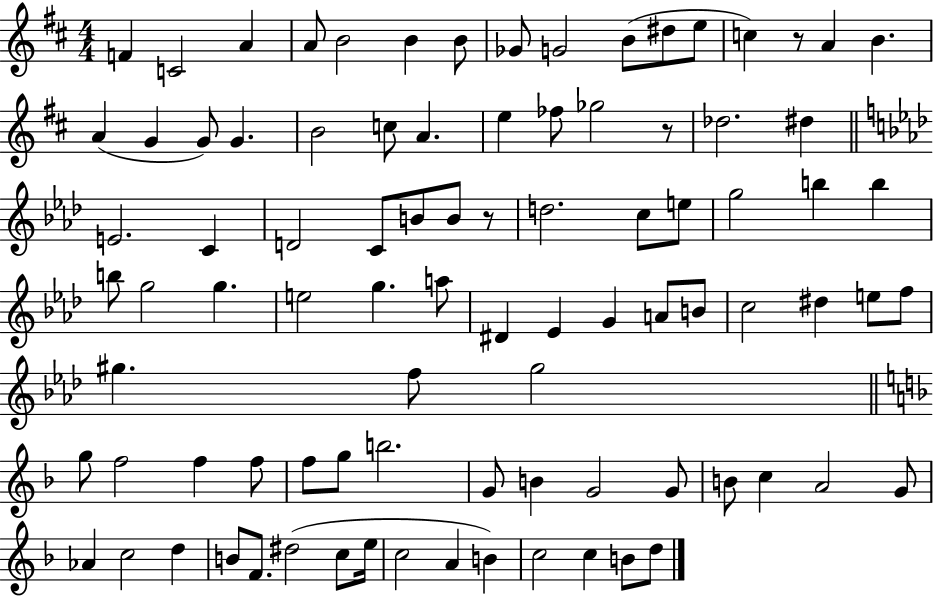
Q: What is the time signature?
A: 4/4